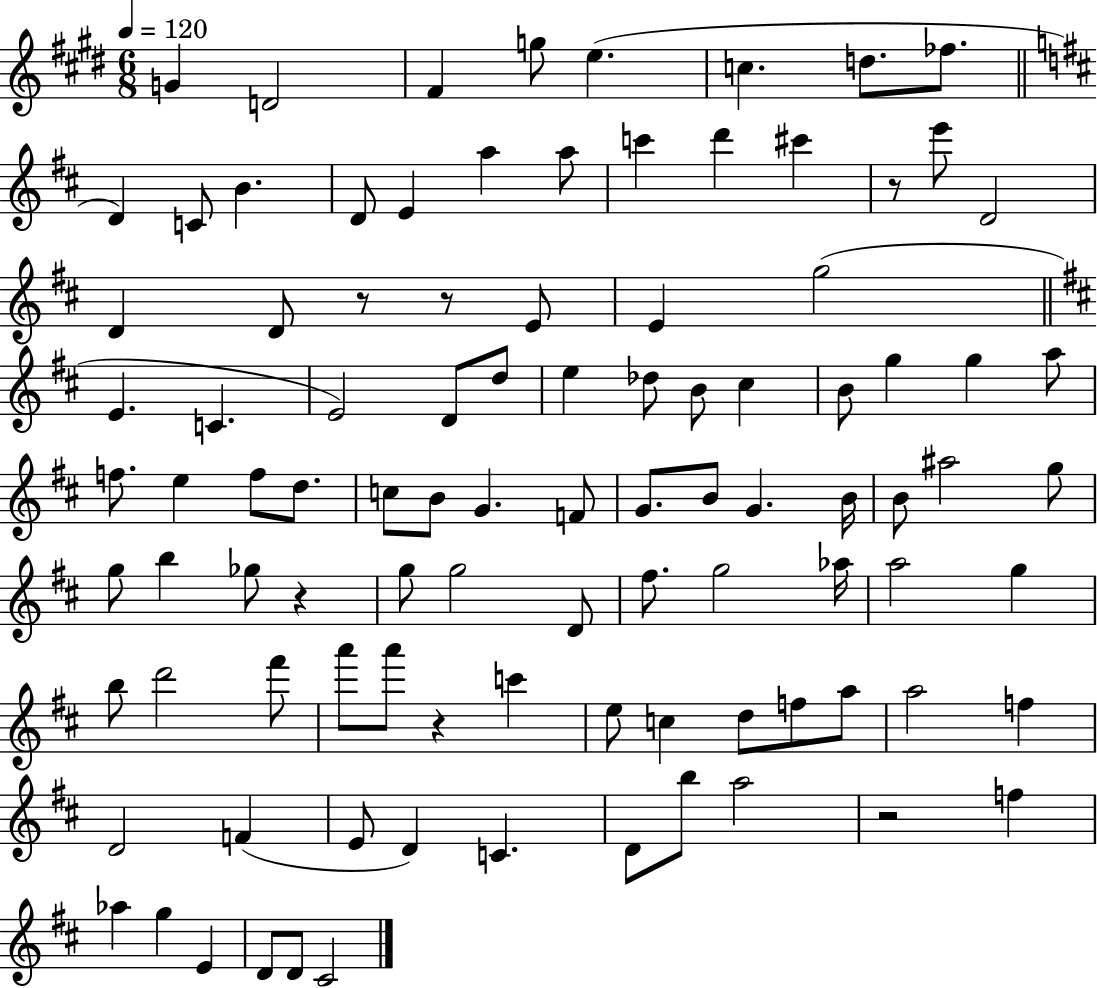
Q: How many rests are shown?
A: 6